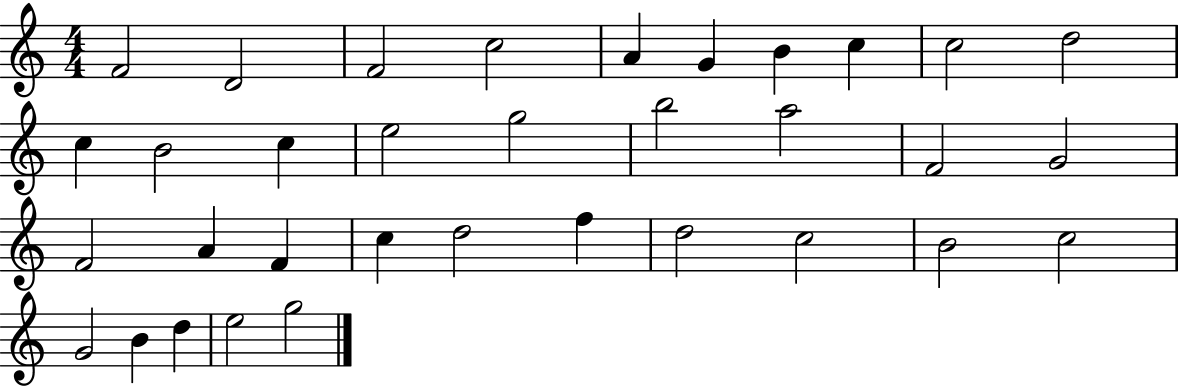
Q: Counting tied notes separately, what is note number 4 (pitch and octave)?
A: C5